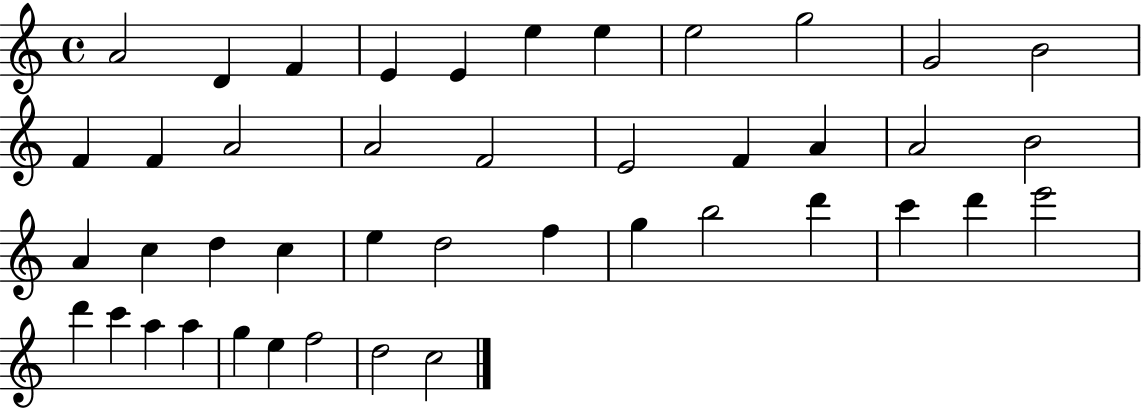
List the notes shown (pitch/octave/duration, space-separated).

A4/h D4/q F4/q E4/q E4/q E5/q E5/q E5/h G5/h G4/h B4/h F4/q F4/q A4/h A4/h F4/h E4/h F4/q A4/q A4/h B4/h A4/q C5/q D5/q C5/q E5/q D5/h F5/q G5/q B5/h D6/q C6/q D6/q E6/h D6/q C6/q A5/q A5/q G5/q E5/q F5/h D5/h C5/h